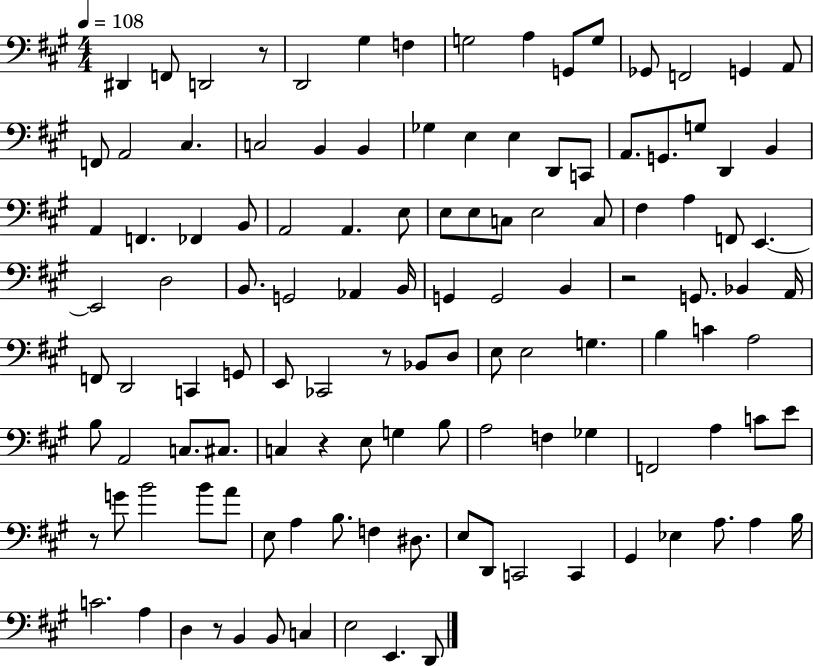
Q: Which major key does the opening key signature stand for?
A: A major